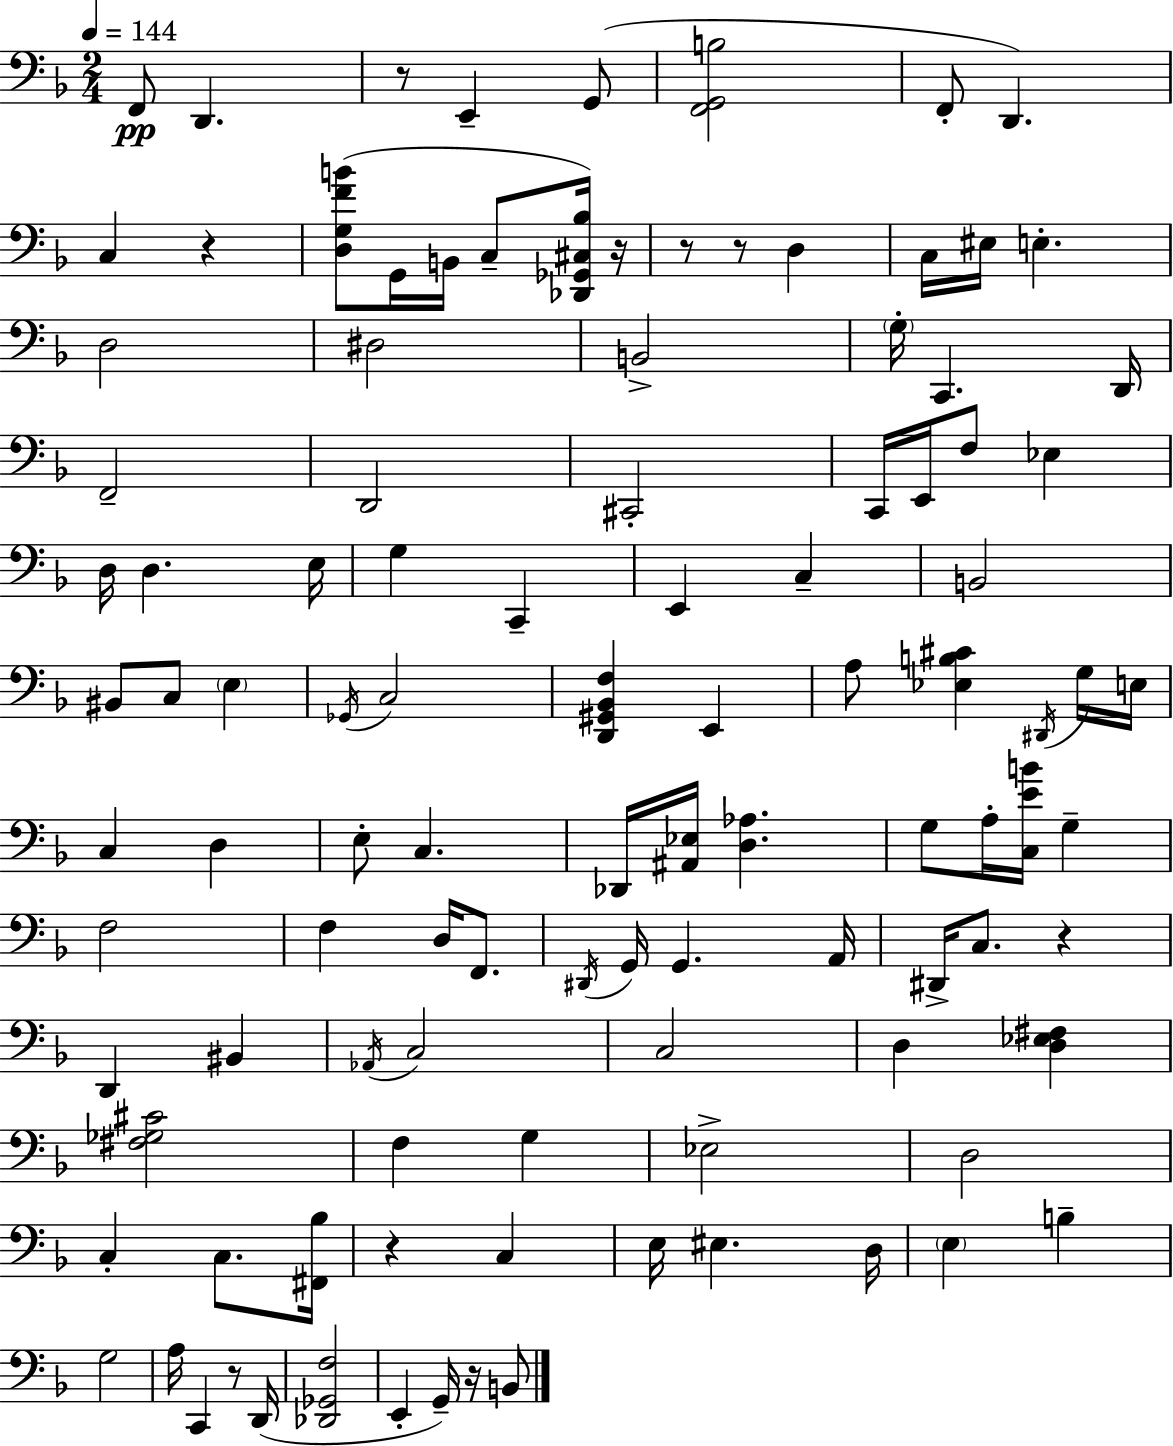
{
  \clef bass
  \numericTimeSignature
  \time 2/4
  \key d \minor
  \tempo 4 = 144
  f,8\pp d,4. | r8 e,4-- g,8( | <f, g, b>2 | f,8-. d,4.) | \break c4 r4 | <d g f' b'>8( g,16 b,16 c8-- <des, ges, cis bes>16) r16 | r8 r8 d4 | c16 eis16 e4.-. | \break d2 | dis2 | b,2-> | \parenthesize g16-. c,4. d,16 | \break f,2-- | d,2 | cis,2-. | c,16 e,16 f8 ees4 | \break d16 d4. e16 | g4 c,4-- | e,4 c4-- | b,2 | \break bis,8 c8 \parenthesize e4 | \acciaccatura { ges,16 } c2 | <d, gis, bes, f>4 e,4 | a8 <ees b cis'>4 \acciaccatura { dis,16 } g16 e16 | \break c4 d4 | e8-. c4. | des,16 <ais, ees>16 <d aes>4. | g8 a16-. <c e' b'>16 g4-- | \break f2 | f4 d16 f,8. | \acciaccatura { dis,16 } g,16 g,4. a,16 | dis,16-> c8. r4 | \break d,4 bis,4 | \acciaccatura { aes,16 } c2 | c2 | d4 <d ees fis>4 | \break <fis ges cis'>2 | f4 g4 | ees2-> | d2 | \break c4-. c8. <fis, bes>16 | r4 c4 | e16 eis4. d16 | \parenthesize e4 b4-- | \break g2 | a16 c,4 r8 d,16( | <des, ges, f>2 | e,4-. g,16--) r16 b,8 | \break \bar "|."
}